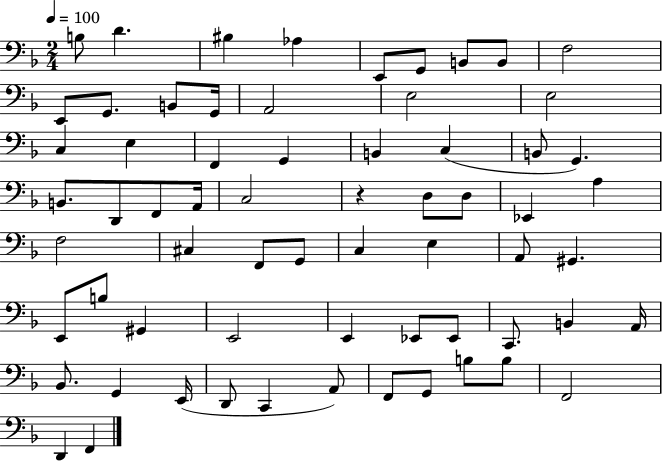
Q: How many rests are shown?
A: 1